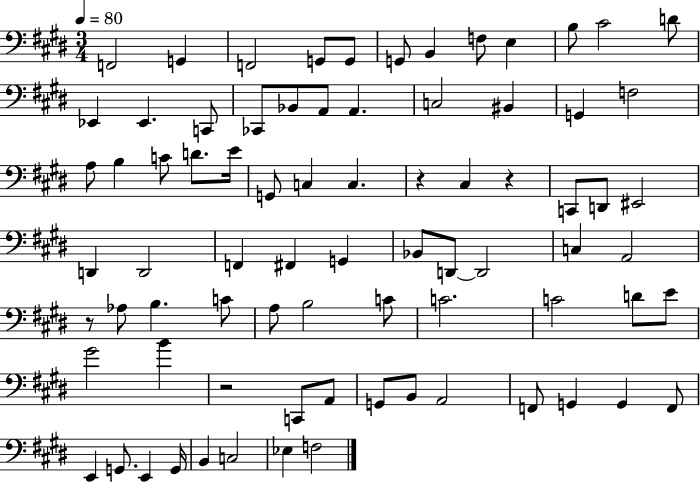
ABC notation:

X:1
T:
M:3/4
L:1/8
Q:1/4=80
K:E clef=bass
=F,,4 =G,,2 | =F,,4 =G,, =G,, | =G,, B,,2 =F, E,2 | B, C4 =D |
_E,,2 _E,,3 =C,, | _C,, _B,, A,, A,,3 | =C,4 ^B,,2 | =G,,2 =F,4 |
A, B,2 =C =D3/2 E/2 | =G,, =C,2 =C,3 | z2 C,2 z2 | =C,, =D,, ^E,,4 |
=D,,2 =D,,4 | =F,,2 ^F,,2 =G,,2 | _B,, =D,,- =D,,4 | =C,2 A,,4 |
z _A, B,3 =C | A, B,4 =C | =C6 | =C4 =D E |
G4 B2 | z4 =C,, A,, | =G,, B,, A,,4 | =F,, =G,,2 =G,,2 =F,, |
E,,2 =G,,3/2 E,,2 =G,,/2 | B,,2 =C,4 | _E,2 =F,4 |]